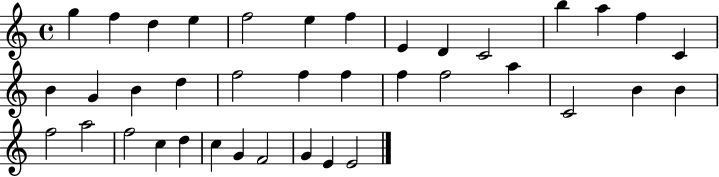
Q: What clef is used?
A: treble